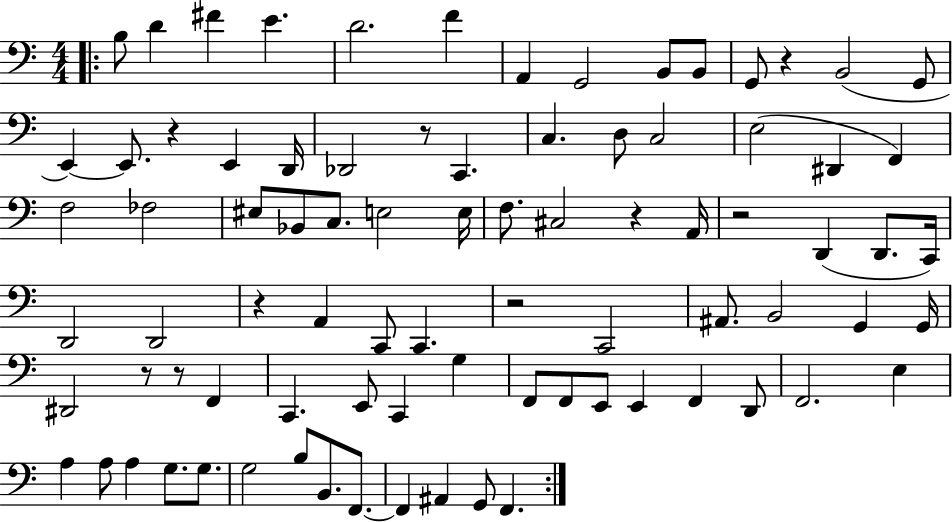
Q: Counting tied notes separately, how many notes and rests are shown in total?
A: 84